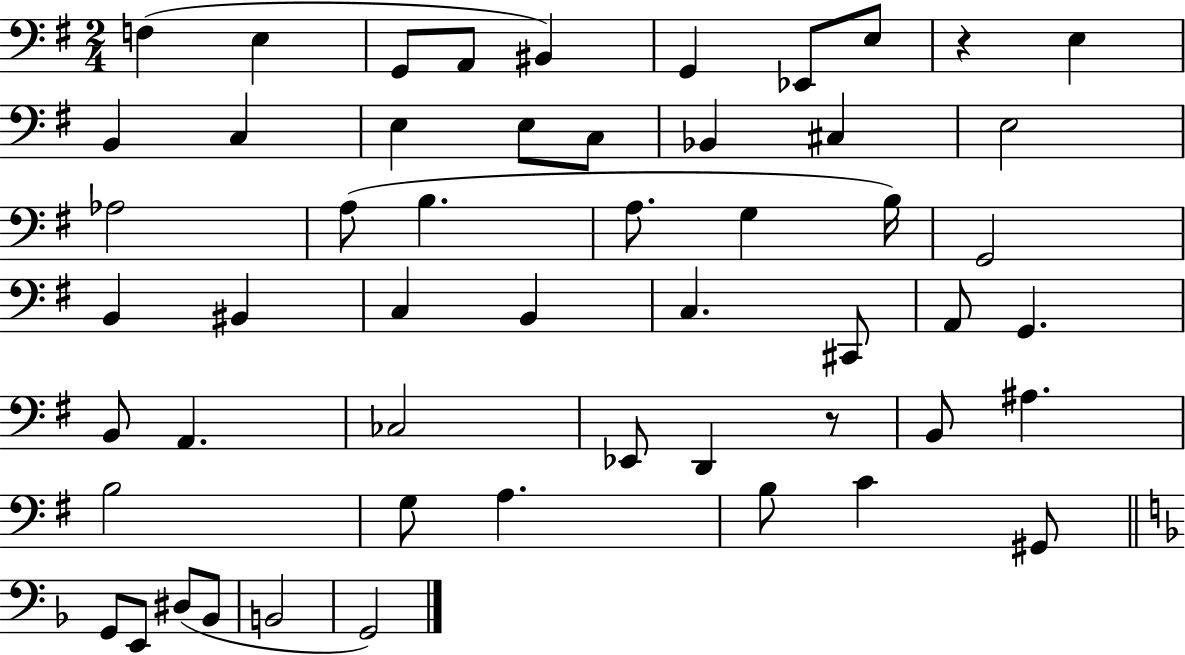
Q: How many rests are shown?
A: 2